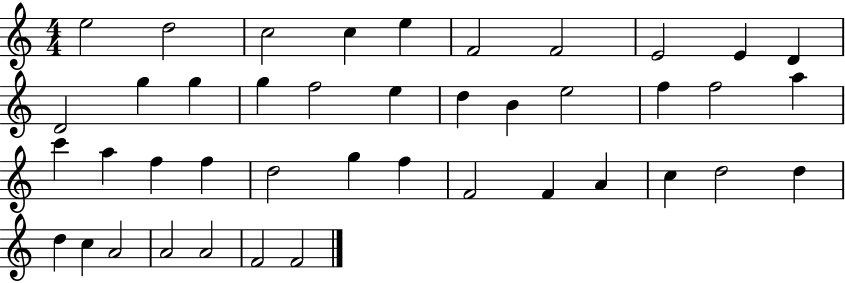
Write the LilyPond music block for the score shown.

{
  \clef treble
  \numericTimeSignature
  \time 4/4
  \key c \major
  e''2 d''2 | c''2 c''4 e''4 | f'2 f'2 | e'2 e'4 d'4 | \break d'2 g''4 g''4 | g''4 f''2 e''4 | d''4 b'4 e''2 | f''4 f''2 a''4 | \break c'''4 a''4 f''4 f''4 | d''2 g''4 f''4 | f'2 f'4 a'4 | c''4 d''2 d''4 | \break d''4 c''4 a'2 | a'2 a'2 | f'2 f'2 | \bar "|."
}